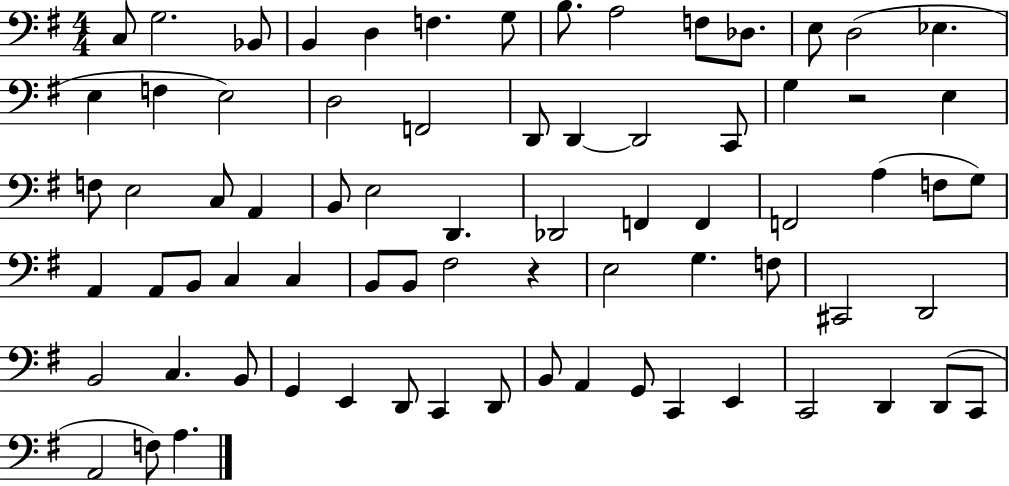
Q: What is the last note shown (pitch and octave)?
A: A3